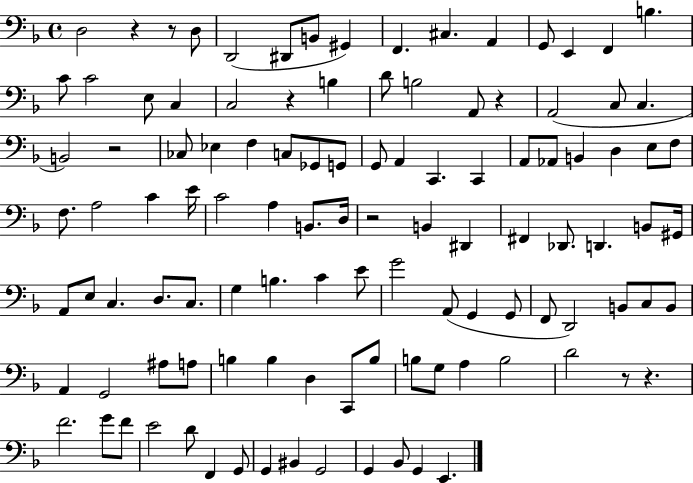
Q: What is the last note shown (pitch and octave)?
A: E2